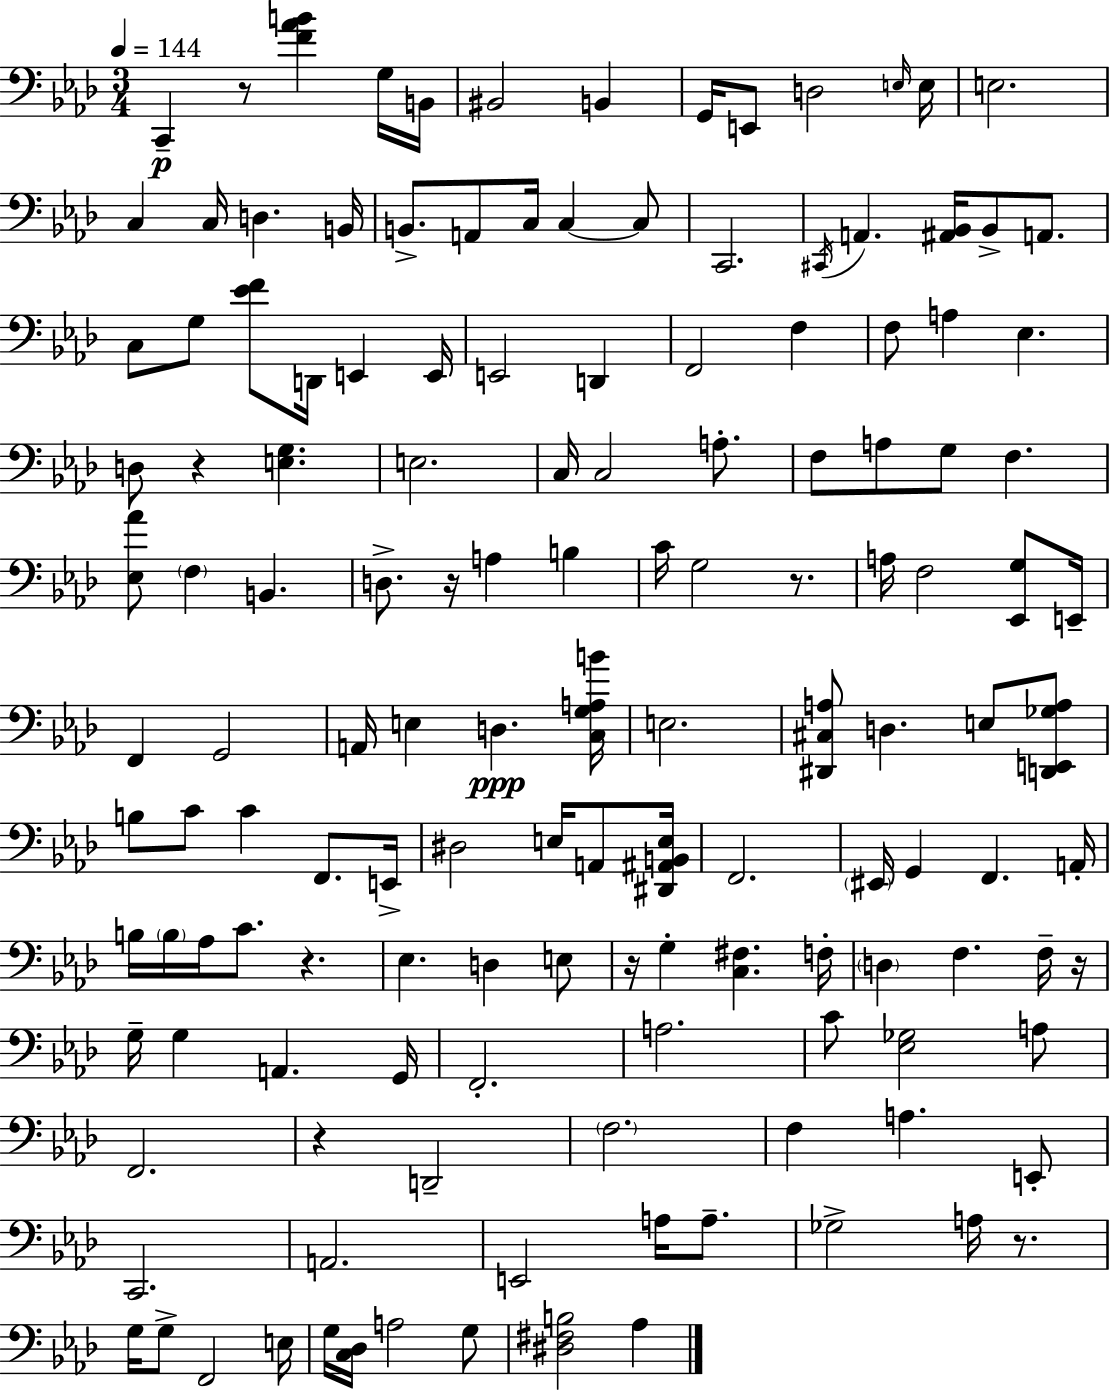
{
  \clef bass
  \numericTimeSignature
  \time 3/4
  \key f \minor
  \tempo 4 = 144
  c,4--\p r8 <f' aes' b'>4 g16 b,16 | bis,2 b,4 | g,16 e,8 d2 \grace { e16 } e16 | e2. | \break c4 c16 d4. b,16 | b,8.-> a,8 c16 c4~ c8 | c,2. | \acciaccatura { cis,16 } a,4. <ais, bes,>16 bes,8-> a,8. | \break c8 g8 <ees' f'>8 d,16 e,4 e,16 | e,2 d,4 | f,2 f4 | f8 a4 ees4. | \break d8 r4 <e g>4. | e2. | c16 c2 a8.-. | f8 a8 g8 f4. | \break <ees aes'>8 \parenthesize f4 b,4. | d8.-> r16 a4 b4 | c'16 g2 r8. | a16 f2 <ees, g>8 e,16-- | \break f,4 g,2 | a,16 e4 d4.\ppp <c g a b'>16 | e2. | <dis, cis a>8 d4. e8 <d, e, ges a>8 | \break b8 c'8 c'4 f,8. e,16-> | dis2 e16 a,8 <dis, ais, b, e>16 | f,2. | \parenthesize eis,16 g,4 f,4. a,16-. | \break b16 \parenthesize b16 aes16 c'8. r4. | ees4. d4 e8 | r16 g4-. <c fis>4. f16-. | \parenthesize d4 f4. f16-- r16 | \break g16-- g4 a,4. g,16 | f,2.-. | a2. | c'8 <ees ges>2 a8 | \break f,2. | r4 d,2-- | \parenthesize f2. | f4 a4. e,8-. | \break c,2. | a,2. | e,2 a16 a8.-- | ges2-> a16 r8. | \break g16 g8-> f,2 e16 | g16 <c des>16 a2 g8 | <dis fis b>2 aes4 | \bar "|."
}